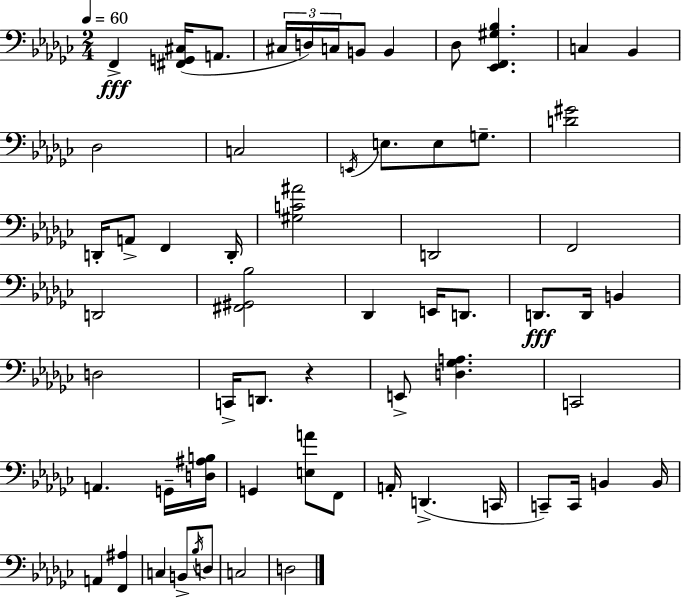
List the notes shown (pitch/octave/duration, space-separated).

F2/q [F#2,G2,C#3]/s A2/e. 3(C#3/s D3/s C3/s) B2/e B2/q Db3/e [Eb2,F2,G#3,Bb3]/q. C3/q Bb2/q Db3/h C3/h {E2/s} E3/e. E3/e G3/e. [D4,G#4]/h D2/s A2/e F2/q D2/s [G#3,C4,A#4]/h D2/h F2/h D2/h [F#2,G#2,Bb3]/h Db2/q E2/s D2/e. D2/e. D2/s B2/q D3/h C2/s D2/e. R/q E2/e [D3,Gb3,A3]/q. C2/h A2/q. G2/s [D3,A#3,B3]/s G2/q [E3,A4]/e F2/e A2/s D2/q. C2/s C2/e C2/s B2/q B2/s A2/q [F2,A#3]/q C3/q B2/e {Bb3/s} D3/e C3/h D3/h